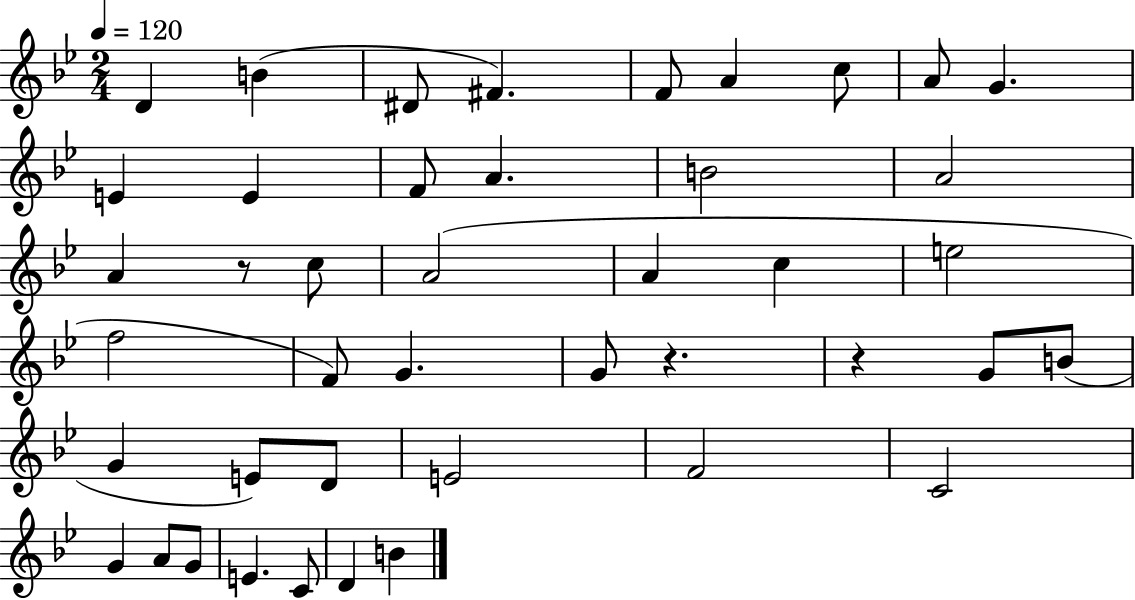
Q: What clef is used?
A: treble